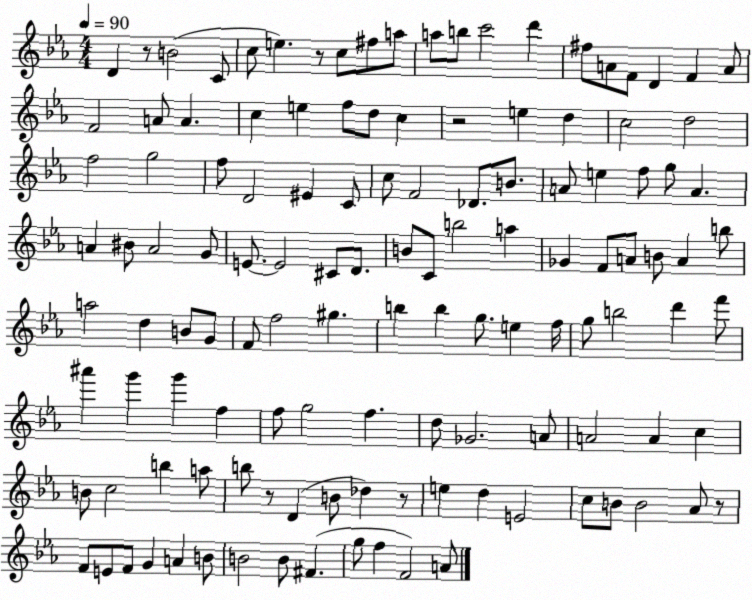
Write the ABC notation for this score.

X:1
T:
M:4/4
L:1/8
Q:1/4=90
K:Eb
D2 z (=B4 C | c =e3) z c ^f =a | =a =b c'4 d'2 | ^f =A =F D2 =F2 =A |
F4 =A =A3 | c2 =e2 f d c2 | z4 =e2 d2 | c4 d4 |
f4 g4 | f D4 ^E2 C | c F4 _D3/2 =B3/2 | =A =e2 f g =A3 |
=A2 ^B =A4 G | =E3/2- =E4 ^C D3/2 | =B C =b4 =a2 | _G2 F =A =B =A2 =b |
=a4 d2 =B G | F f4 ^g3 | =b2 =b2 g3/2 =e2 f/2 | g =b4 d'2 f' |
^a'2 g'2 g'2 f2 | f g4 f3 | d _G6 =A | =A4 =A2 c2 |
=B c4 =b2 =a | =b z (D2 =B _d2) z | =e2 d2 =E4 | c =B =B4 A z |
F =E F G2 =A2 =B | =B4 =B (^F3 | g f2 F4) =A |]